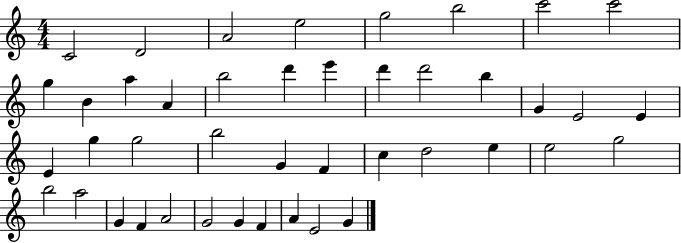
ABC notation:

X:1
T:
M:4/4
L:1/8
K:C
C4 D4 | A4 e4 | g4 b4 | c'4 c'4 |
g2 B2 a2 A2 | b4 d'2 e'2 | d'2 d'4 b2 | G2 E4 E2 |
E2 g2 g4 | b4 G2 F2 | c2 d4 e2 | e4 g4 |
b4 a4 | G2 F2 A4 | G4 G2 F2 | A2 E4 G2 |]